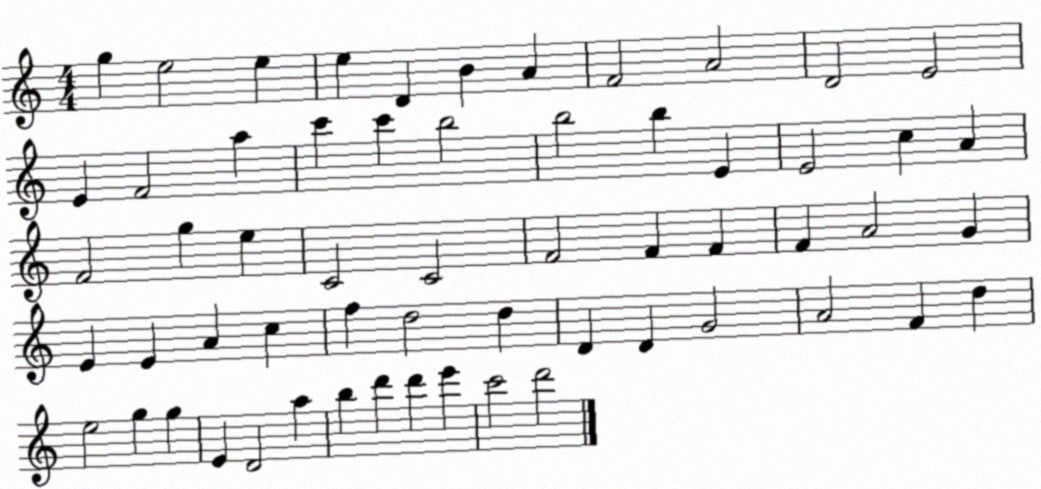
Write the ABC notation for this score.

X:1
T:
M:4/4
L:1/8
K:C
g2 e4 e2 | e2 D2 B2 A2 | F4 A4 | D4 E4 |
E2 F4 a2 | c'2 c'2 b4 | b4 b2 E2 | E4 c2 A2 |
F4 g2 e2 | C4 C4 | F4 F2 F2 | F2 A4 G2 |
E2 E2 A2 c2 | f2 d4 d2 | D2 D2 G4 | A4 F2 d2 |
e4 g2 g2 | E2 D4 a2 | b2 d'2 d'2 e'2 | c'4 d'4 |]